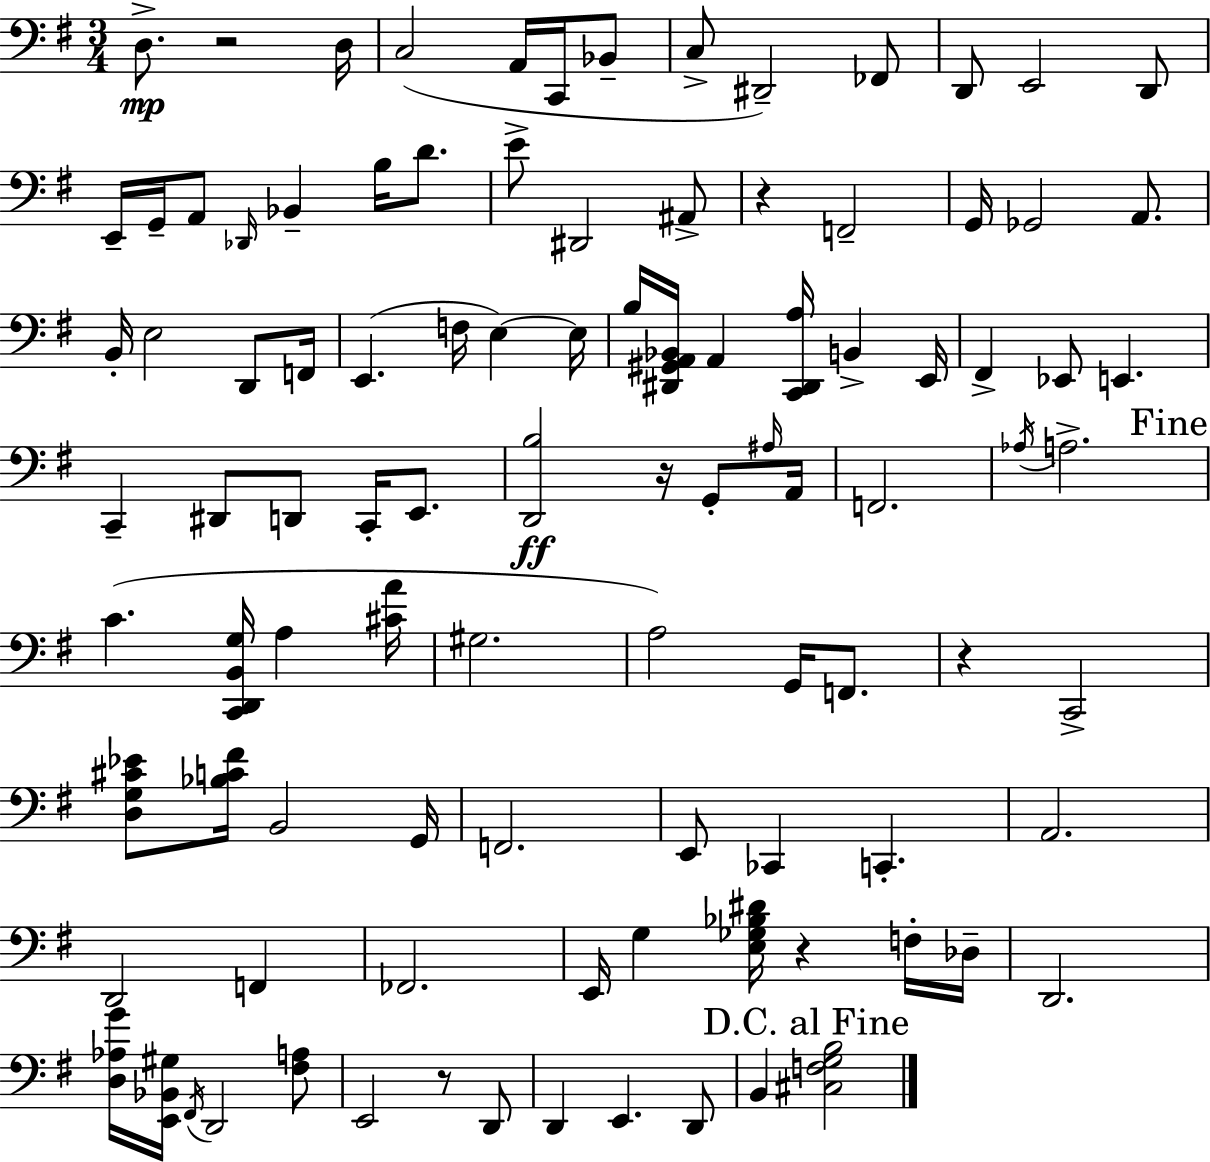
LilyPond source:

{
  \clef bass
  \numericTimeSignature
  \time 3/4
  \key g \major
  d8.->\mp r2 d16 | c2( a,16 c,16 bes,8-- | c8-> dis,2--) fes,8 | d,8 e,2 d,8 | \break e,16-- g,16-- a,8 \grace { des,16 } bes,4-- b16 d'8. | e'8-> dis,2 ais,8-> | r4 f,2-- | g,16 ges,2 a,8. | \break b,16-. e2 d,8 f,16 | e,4.( f16 e4~) e16 | b16 <dis, gis, a, bes,>16 a,4 <c, dis, a>16 b,4-> e,16 | fis,4-> ees,8 e,4. | \break c,4-- dis,8 d,8 c,16-. e,8. | <d, b>2\ff r16 g,8-. \grace { ais16 } a,16 | f,2. | \acciaccatura { aes16 } a2.-> | \break \once \override Score.RehearsalMark.break-visibility = #begin-of-line-invisible \once \override Score.RehearsalMark.self-alignment-X = #RIGHT \mark "Fine" c'4.( <c, d, b, g>16 a4 <cis' a'>16 | gis2. | a2) g,16 f,8. | r4 c,2-> | \break <d g cis' ees'>8 <bes c' fis'>16 b,2 g,16 | f,2. | e,8 ces,4 c,4.-. | a,2. | \break d,2 f,4 | fes,2. | e,16 g4 <e ges bes dis'>16 r4 f16-. des16-- | d,2. | \break <d aes g'>16 <e, bes, gis>16 \acciaccatura { fis,16 } d,2 <fis a>8 | e,2 r8 d,8 | d,4 e,4. d,8 | b,4 <cis f g b>2 | \break \once \override Score.RehearsalMark.break-visibility = #begin-of-line-invisible \once \override Score.RehearsalMark.self-alignment-X = #RIGHT \mark "D.C. al Fine" \bar "|."
}